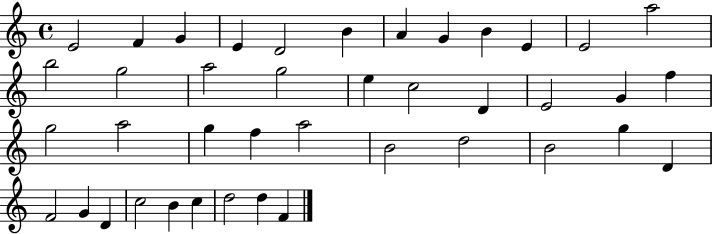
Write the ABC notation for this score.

X:1
T:
M:C
L:1/8
K:C
E4 F2 G2 | E2 D4 B2 | A2 G2 B2 E2 | E4 a4 |
b4 g4 | a4 g4 | e2 c4 D2 | E4 G2 f2 |
g4 a4 | g2 f2 a4 | B4 d4 | B4 g2 D2 |
F4 G2 D2 | c4 B2 c2 | d4 d2 F2 |]